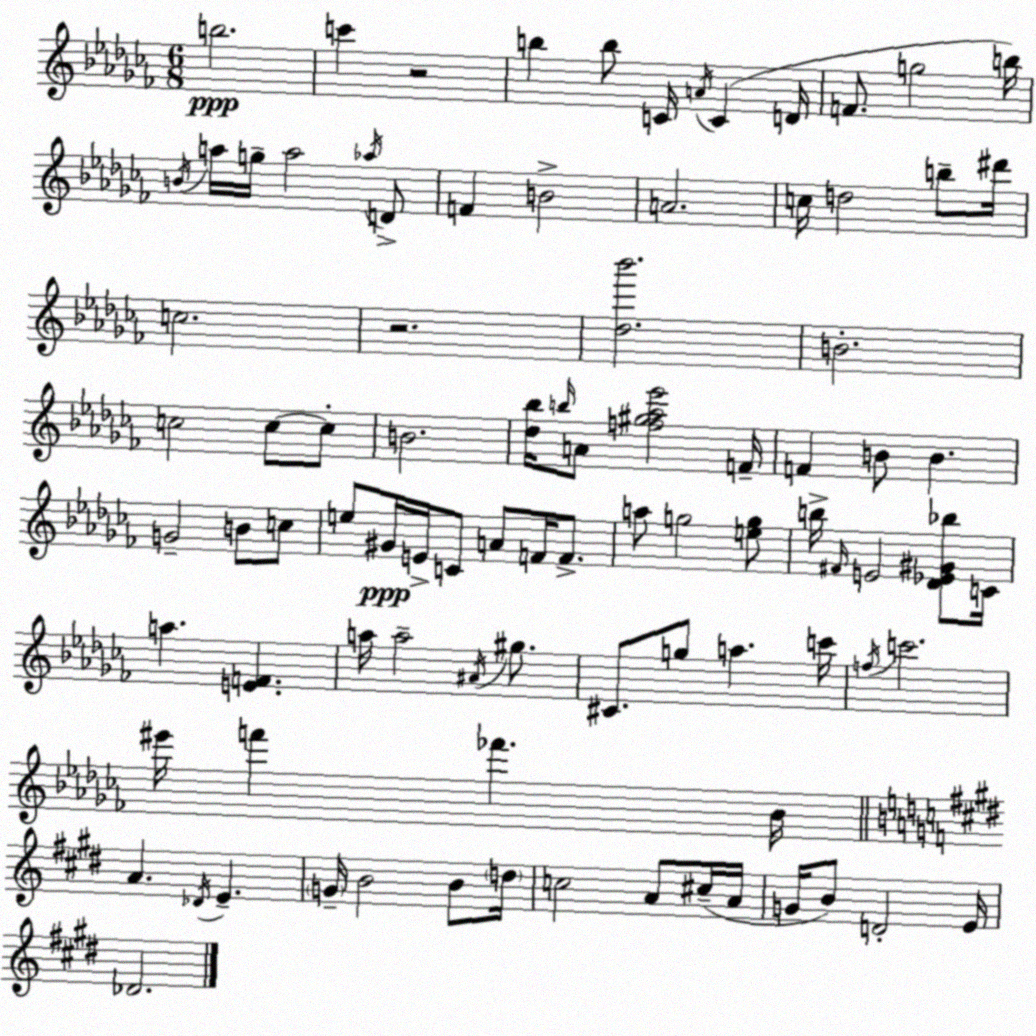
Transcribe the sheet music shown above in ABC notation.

X:1
T:
M:6/8
L:1/8
K:Abm
!ppp!=b6 | =c'2 z4 | =b2 =b =C/2 {/=A/2} (=C2 =D/2 | =F3/2 =g4 =b/2) |
{/=B/2} =a/2 !tenuto!=g/2 =a4 {/_a/2} !accent!=D | =F2 !accent!=B4 | =A6 | =c/2 =d4 !tenuto!=b ^d'/2 |
=c6 | z6 | [db']6 | .=B6 |
=c4 =c- .=c | =B6 | [db]/2 {=b/2} =A [=f^g_ae']4 !tenuto!=F/2 | =F2 =B =B3 |
!tenuto!=G4 =B =c | =e !ppp!^G/2 !accent!=E/2 =C =A =F/2 !accent!=F3/2 | =a =g4 [=e=g] | !accent!=b/2 {^F/2} =E4 [D_E^G_b] =C/2 |
=a3 [=E=F]3 | =a/2 !tenuto!=a4 {/^A/2} ^g3/2 | ^C3/2 =g =a3 =c'/2 | {/=f/2} =c'6 |
^e'/2 =f'2 _f'3 B/2 ||
K:E
A3 {/_D/2} !tenuto!E3 | !tenuto!=G/2 B4 B =d/2 | =c4 A (!tenuto!^c/2 A/2 | =G/2 B) .=D4 E/2 |
_D6 |]